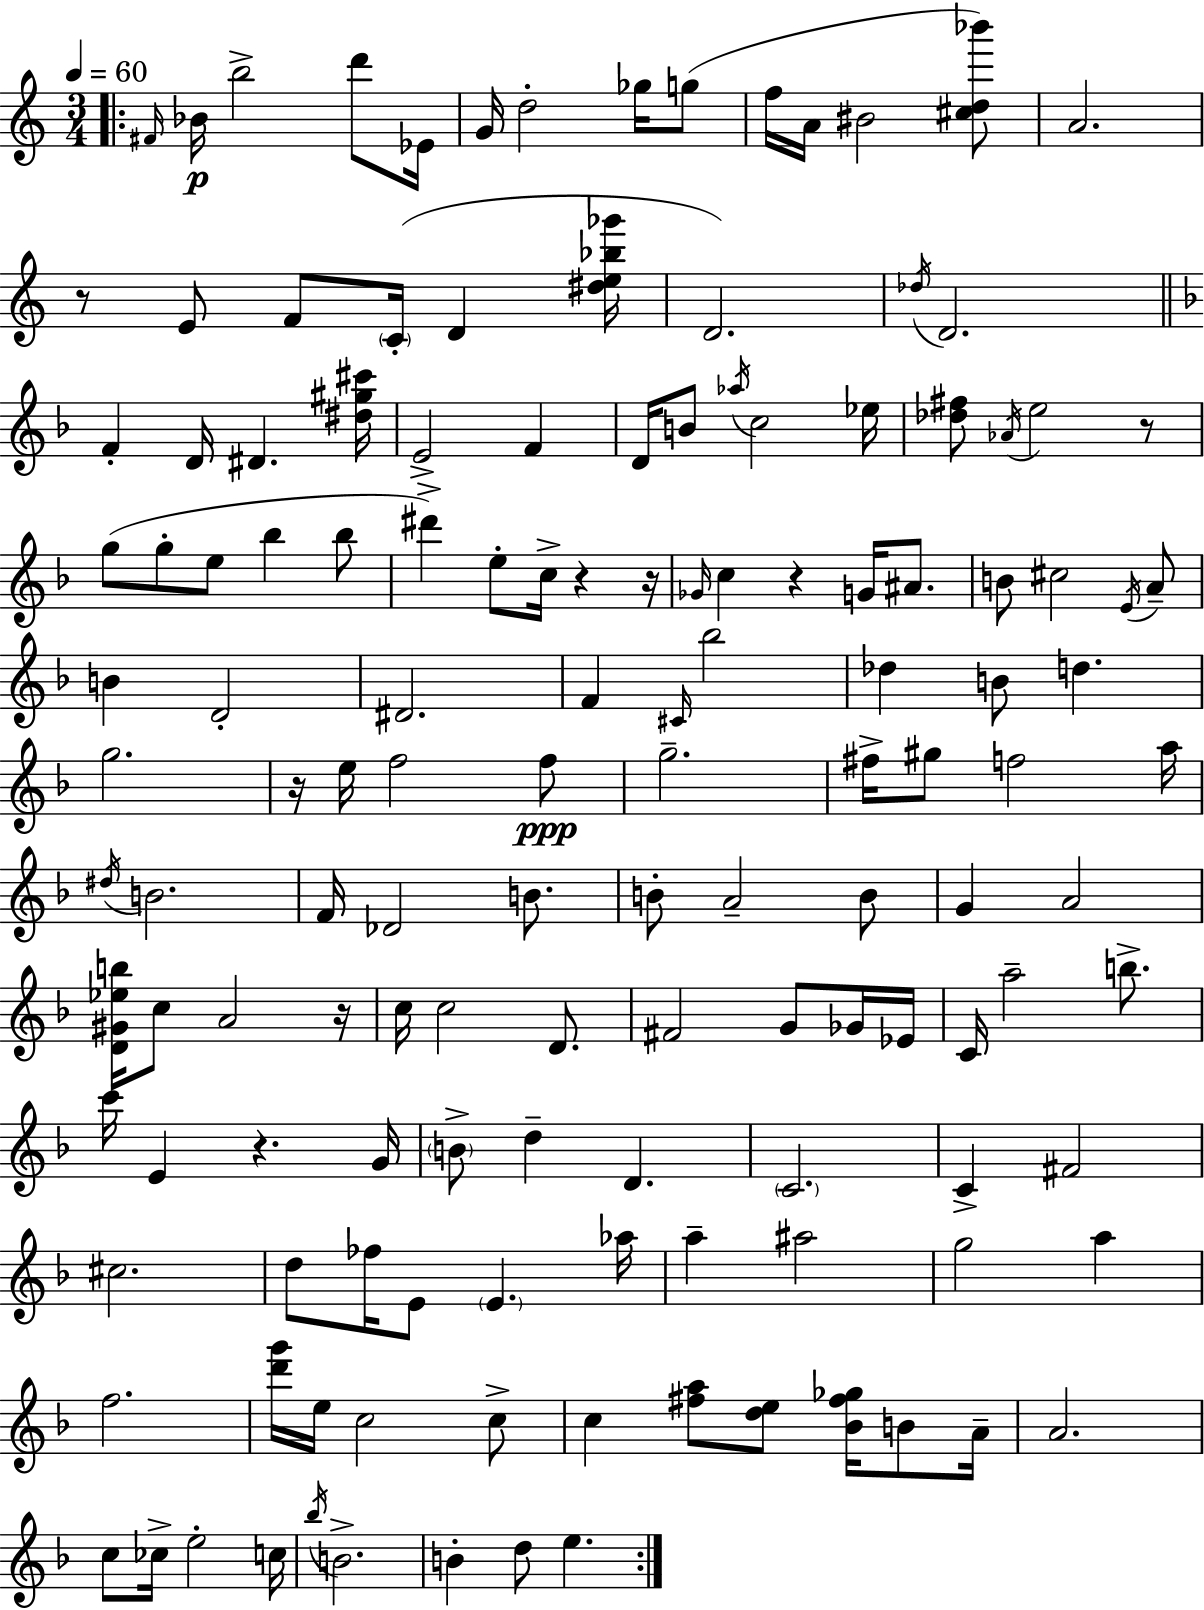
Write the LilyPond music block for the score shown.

{
  \clef treble
  \numericTimeSignature
  \time 3/4
  \key a \minor
  \tempo 4 = 60
  \repeat volta 2 { \bar ".|:" \grace { fis'16 }\p bes'16 b''2-> d'''8 ees'16 | g'16 d''2-. ges''16 g''8( | f''16 a'16 bis'2 <cis'' d'' bes'''>8) | a'2. | \break r8 e'8 f'8 \parenthesize c'16-.( d'4 <dis'' e'' bes'' ges'''>16 | d'2.) | \acciaccatura { des''16 } d'2. | \bar "||" \break \key f \major f'4-. d'16 dis'4. <dis'' gis'' cis'''>16 | e'2-> f'4 | d'16 b'8 \acciaccatura { aes''16 } c''2 ees''16 | <des'' fis''>8 \acciaccatura { aes'16 } e''2 r8 | \break g''8( g''8-. e''8 bes''4 bes''8 | dis'''4->) e''8-. c''16-> r4 r16 | \grace { ges'16 } c''4 r4 g'16 ais'8. | b'8 cis''2 \acciaccatura { e'16 } a'8-- | \break b'4 d'2-. | dis'2. | f'4 \grace { cis'16 } bes''2 | des''4 b'8 d''4. | \break g''2. | r16 e''16 f''2 f''8\ppp | g''2.-- | fis''16-> gis''8 f''2 a''16 | \break \acciaccatura { dis''16 } b'2. | f'16 des'2 b'8. | b'8-. a'2-- b'8 | g'4 a'2 | \break <d' gis' ees'' b''>16 c''8 a'2 r16 | c''16 c''2 d'8. | fis'2 g'8 ges'16 ees'16 | c'16 a''2-- b''8.-> | \break c'''16 e'4 r4. g'16 | \parenthesize b'8-> d''4-- d'4. | \parenthesize c'2. | c'4-> fis'2 | \break cis''2. | d''8 fes''16 e'8 \parenthesize e'4. aes''16 | a''4-- ais''2 | g''2 a''4 | \break f''2. | <d''' g'''>16 e''16 c''2 c''8-> | c''4 <fis'' a''>8 <d'' e''>8 <bes' fis'' ges''>16 b'8 a'16-- | a'2. | \break c''8 ces''16-> e''2-. c''16 | \acciaccatura { bes''16 } b'2.-> | b'4-. d''8 e''4. | }
}